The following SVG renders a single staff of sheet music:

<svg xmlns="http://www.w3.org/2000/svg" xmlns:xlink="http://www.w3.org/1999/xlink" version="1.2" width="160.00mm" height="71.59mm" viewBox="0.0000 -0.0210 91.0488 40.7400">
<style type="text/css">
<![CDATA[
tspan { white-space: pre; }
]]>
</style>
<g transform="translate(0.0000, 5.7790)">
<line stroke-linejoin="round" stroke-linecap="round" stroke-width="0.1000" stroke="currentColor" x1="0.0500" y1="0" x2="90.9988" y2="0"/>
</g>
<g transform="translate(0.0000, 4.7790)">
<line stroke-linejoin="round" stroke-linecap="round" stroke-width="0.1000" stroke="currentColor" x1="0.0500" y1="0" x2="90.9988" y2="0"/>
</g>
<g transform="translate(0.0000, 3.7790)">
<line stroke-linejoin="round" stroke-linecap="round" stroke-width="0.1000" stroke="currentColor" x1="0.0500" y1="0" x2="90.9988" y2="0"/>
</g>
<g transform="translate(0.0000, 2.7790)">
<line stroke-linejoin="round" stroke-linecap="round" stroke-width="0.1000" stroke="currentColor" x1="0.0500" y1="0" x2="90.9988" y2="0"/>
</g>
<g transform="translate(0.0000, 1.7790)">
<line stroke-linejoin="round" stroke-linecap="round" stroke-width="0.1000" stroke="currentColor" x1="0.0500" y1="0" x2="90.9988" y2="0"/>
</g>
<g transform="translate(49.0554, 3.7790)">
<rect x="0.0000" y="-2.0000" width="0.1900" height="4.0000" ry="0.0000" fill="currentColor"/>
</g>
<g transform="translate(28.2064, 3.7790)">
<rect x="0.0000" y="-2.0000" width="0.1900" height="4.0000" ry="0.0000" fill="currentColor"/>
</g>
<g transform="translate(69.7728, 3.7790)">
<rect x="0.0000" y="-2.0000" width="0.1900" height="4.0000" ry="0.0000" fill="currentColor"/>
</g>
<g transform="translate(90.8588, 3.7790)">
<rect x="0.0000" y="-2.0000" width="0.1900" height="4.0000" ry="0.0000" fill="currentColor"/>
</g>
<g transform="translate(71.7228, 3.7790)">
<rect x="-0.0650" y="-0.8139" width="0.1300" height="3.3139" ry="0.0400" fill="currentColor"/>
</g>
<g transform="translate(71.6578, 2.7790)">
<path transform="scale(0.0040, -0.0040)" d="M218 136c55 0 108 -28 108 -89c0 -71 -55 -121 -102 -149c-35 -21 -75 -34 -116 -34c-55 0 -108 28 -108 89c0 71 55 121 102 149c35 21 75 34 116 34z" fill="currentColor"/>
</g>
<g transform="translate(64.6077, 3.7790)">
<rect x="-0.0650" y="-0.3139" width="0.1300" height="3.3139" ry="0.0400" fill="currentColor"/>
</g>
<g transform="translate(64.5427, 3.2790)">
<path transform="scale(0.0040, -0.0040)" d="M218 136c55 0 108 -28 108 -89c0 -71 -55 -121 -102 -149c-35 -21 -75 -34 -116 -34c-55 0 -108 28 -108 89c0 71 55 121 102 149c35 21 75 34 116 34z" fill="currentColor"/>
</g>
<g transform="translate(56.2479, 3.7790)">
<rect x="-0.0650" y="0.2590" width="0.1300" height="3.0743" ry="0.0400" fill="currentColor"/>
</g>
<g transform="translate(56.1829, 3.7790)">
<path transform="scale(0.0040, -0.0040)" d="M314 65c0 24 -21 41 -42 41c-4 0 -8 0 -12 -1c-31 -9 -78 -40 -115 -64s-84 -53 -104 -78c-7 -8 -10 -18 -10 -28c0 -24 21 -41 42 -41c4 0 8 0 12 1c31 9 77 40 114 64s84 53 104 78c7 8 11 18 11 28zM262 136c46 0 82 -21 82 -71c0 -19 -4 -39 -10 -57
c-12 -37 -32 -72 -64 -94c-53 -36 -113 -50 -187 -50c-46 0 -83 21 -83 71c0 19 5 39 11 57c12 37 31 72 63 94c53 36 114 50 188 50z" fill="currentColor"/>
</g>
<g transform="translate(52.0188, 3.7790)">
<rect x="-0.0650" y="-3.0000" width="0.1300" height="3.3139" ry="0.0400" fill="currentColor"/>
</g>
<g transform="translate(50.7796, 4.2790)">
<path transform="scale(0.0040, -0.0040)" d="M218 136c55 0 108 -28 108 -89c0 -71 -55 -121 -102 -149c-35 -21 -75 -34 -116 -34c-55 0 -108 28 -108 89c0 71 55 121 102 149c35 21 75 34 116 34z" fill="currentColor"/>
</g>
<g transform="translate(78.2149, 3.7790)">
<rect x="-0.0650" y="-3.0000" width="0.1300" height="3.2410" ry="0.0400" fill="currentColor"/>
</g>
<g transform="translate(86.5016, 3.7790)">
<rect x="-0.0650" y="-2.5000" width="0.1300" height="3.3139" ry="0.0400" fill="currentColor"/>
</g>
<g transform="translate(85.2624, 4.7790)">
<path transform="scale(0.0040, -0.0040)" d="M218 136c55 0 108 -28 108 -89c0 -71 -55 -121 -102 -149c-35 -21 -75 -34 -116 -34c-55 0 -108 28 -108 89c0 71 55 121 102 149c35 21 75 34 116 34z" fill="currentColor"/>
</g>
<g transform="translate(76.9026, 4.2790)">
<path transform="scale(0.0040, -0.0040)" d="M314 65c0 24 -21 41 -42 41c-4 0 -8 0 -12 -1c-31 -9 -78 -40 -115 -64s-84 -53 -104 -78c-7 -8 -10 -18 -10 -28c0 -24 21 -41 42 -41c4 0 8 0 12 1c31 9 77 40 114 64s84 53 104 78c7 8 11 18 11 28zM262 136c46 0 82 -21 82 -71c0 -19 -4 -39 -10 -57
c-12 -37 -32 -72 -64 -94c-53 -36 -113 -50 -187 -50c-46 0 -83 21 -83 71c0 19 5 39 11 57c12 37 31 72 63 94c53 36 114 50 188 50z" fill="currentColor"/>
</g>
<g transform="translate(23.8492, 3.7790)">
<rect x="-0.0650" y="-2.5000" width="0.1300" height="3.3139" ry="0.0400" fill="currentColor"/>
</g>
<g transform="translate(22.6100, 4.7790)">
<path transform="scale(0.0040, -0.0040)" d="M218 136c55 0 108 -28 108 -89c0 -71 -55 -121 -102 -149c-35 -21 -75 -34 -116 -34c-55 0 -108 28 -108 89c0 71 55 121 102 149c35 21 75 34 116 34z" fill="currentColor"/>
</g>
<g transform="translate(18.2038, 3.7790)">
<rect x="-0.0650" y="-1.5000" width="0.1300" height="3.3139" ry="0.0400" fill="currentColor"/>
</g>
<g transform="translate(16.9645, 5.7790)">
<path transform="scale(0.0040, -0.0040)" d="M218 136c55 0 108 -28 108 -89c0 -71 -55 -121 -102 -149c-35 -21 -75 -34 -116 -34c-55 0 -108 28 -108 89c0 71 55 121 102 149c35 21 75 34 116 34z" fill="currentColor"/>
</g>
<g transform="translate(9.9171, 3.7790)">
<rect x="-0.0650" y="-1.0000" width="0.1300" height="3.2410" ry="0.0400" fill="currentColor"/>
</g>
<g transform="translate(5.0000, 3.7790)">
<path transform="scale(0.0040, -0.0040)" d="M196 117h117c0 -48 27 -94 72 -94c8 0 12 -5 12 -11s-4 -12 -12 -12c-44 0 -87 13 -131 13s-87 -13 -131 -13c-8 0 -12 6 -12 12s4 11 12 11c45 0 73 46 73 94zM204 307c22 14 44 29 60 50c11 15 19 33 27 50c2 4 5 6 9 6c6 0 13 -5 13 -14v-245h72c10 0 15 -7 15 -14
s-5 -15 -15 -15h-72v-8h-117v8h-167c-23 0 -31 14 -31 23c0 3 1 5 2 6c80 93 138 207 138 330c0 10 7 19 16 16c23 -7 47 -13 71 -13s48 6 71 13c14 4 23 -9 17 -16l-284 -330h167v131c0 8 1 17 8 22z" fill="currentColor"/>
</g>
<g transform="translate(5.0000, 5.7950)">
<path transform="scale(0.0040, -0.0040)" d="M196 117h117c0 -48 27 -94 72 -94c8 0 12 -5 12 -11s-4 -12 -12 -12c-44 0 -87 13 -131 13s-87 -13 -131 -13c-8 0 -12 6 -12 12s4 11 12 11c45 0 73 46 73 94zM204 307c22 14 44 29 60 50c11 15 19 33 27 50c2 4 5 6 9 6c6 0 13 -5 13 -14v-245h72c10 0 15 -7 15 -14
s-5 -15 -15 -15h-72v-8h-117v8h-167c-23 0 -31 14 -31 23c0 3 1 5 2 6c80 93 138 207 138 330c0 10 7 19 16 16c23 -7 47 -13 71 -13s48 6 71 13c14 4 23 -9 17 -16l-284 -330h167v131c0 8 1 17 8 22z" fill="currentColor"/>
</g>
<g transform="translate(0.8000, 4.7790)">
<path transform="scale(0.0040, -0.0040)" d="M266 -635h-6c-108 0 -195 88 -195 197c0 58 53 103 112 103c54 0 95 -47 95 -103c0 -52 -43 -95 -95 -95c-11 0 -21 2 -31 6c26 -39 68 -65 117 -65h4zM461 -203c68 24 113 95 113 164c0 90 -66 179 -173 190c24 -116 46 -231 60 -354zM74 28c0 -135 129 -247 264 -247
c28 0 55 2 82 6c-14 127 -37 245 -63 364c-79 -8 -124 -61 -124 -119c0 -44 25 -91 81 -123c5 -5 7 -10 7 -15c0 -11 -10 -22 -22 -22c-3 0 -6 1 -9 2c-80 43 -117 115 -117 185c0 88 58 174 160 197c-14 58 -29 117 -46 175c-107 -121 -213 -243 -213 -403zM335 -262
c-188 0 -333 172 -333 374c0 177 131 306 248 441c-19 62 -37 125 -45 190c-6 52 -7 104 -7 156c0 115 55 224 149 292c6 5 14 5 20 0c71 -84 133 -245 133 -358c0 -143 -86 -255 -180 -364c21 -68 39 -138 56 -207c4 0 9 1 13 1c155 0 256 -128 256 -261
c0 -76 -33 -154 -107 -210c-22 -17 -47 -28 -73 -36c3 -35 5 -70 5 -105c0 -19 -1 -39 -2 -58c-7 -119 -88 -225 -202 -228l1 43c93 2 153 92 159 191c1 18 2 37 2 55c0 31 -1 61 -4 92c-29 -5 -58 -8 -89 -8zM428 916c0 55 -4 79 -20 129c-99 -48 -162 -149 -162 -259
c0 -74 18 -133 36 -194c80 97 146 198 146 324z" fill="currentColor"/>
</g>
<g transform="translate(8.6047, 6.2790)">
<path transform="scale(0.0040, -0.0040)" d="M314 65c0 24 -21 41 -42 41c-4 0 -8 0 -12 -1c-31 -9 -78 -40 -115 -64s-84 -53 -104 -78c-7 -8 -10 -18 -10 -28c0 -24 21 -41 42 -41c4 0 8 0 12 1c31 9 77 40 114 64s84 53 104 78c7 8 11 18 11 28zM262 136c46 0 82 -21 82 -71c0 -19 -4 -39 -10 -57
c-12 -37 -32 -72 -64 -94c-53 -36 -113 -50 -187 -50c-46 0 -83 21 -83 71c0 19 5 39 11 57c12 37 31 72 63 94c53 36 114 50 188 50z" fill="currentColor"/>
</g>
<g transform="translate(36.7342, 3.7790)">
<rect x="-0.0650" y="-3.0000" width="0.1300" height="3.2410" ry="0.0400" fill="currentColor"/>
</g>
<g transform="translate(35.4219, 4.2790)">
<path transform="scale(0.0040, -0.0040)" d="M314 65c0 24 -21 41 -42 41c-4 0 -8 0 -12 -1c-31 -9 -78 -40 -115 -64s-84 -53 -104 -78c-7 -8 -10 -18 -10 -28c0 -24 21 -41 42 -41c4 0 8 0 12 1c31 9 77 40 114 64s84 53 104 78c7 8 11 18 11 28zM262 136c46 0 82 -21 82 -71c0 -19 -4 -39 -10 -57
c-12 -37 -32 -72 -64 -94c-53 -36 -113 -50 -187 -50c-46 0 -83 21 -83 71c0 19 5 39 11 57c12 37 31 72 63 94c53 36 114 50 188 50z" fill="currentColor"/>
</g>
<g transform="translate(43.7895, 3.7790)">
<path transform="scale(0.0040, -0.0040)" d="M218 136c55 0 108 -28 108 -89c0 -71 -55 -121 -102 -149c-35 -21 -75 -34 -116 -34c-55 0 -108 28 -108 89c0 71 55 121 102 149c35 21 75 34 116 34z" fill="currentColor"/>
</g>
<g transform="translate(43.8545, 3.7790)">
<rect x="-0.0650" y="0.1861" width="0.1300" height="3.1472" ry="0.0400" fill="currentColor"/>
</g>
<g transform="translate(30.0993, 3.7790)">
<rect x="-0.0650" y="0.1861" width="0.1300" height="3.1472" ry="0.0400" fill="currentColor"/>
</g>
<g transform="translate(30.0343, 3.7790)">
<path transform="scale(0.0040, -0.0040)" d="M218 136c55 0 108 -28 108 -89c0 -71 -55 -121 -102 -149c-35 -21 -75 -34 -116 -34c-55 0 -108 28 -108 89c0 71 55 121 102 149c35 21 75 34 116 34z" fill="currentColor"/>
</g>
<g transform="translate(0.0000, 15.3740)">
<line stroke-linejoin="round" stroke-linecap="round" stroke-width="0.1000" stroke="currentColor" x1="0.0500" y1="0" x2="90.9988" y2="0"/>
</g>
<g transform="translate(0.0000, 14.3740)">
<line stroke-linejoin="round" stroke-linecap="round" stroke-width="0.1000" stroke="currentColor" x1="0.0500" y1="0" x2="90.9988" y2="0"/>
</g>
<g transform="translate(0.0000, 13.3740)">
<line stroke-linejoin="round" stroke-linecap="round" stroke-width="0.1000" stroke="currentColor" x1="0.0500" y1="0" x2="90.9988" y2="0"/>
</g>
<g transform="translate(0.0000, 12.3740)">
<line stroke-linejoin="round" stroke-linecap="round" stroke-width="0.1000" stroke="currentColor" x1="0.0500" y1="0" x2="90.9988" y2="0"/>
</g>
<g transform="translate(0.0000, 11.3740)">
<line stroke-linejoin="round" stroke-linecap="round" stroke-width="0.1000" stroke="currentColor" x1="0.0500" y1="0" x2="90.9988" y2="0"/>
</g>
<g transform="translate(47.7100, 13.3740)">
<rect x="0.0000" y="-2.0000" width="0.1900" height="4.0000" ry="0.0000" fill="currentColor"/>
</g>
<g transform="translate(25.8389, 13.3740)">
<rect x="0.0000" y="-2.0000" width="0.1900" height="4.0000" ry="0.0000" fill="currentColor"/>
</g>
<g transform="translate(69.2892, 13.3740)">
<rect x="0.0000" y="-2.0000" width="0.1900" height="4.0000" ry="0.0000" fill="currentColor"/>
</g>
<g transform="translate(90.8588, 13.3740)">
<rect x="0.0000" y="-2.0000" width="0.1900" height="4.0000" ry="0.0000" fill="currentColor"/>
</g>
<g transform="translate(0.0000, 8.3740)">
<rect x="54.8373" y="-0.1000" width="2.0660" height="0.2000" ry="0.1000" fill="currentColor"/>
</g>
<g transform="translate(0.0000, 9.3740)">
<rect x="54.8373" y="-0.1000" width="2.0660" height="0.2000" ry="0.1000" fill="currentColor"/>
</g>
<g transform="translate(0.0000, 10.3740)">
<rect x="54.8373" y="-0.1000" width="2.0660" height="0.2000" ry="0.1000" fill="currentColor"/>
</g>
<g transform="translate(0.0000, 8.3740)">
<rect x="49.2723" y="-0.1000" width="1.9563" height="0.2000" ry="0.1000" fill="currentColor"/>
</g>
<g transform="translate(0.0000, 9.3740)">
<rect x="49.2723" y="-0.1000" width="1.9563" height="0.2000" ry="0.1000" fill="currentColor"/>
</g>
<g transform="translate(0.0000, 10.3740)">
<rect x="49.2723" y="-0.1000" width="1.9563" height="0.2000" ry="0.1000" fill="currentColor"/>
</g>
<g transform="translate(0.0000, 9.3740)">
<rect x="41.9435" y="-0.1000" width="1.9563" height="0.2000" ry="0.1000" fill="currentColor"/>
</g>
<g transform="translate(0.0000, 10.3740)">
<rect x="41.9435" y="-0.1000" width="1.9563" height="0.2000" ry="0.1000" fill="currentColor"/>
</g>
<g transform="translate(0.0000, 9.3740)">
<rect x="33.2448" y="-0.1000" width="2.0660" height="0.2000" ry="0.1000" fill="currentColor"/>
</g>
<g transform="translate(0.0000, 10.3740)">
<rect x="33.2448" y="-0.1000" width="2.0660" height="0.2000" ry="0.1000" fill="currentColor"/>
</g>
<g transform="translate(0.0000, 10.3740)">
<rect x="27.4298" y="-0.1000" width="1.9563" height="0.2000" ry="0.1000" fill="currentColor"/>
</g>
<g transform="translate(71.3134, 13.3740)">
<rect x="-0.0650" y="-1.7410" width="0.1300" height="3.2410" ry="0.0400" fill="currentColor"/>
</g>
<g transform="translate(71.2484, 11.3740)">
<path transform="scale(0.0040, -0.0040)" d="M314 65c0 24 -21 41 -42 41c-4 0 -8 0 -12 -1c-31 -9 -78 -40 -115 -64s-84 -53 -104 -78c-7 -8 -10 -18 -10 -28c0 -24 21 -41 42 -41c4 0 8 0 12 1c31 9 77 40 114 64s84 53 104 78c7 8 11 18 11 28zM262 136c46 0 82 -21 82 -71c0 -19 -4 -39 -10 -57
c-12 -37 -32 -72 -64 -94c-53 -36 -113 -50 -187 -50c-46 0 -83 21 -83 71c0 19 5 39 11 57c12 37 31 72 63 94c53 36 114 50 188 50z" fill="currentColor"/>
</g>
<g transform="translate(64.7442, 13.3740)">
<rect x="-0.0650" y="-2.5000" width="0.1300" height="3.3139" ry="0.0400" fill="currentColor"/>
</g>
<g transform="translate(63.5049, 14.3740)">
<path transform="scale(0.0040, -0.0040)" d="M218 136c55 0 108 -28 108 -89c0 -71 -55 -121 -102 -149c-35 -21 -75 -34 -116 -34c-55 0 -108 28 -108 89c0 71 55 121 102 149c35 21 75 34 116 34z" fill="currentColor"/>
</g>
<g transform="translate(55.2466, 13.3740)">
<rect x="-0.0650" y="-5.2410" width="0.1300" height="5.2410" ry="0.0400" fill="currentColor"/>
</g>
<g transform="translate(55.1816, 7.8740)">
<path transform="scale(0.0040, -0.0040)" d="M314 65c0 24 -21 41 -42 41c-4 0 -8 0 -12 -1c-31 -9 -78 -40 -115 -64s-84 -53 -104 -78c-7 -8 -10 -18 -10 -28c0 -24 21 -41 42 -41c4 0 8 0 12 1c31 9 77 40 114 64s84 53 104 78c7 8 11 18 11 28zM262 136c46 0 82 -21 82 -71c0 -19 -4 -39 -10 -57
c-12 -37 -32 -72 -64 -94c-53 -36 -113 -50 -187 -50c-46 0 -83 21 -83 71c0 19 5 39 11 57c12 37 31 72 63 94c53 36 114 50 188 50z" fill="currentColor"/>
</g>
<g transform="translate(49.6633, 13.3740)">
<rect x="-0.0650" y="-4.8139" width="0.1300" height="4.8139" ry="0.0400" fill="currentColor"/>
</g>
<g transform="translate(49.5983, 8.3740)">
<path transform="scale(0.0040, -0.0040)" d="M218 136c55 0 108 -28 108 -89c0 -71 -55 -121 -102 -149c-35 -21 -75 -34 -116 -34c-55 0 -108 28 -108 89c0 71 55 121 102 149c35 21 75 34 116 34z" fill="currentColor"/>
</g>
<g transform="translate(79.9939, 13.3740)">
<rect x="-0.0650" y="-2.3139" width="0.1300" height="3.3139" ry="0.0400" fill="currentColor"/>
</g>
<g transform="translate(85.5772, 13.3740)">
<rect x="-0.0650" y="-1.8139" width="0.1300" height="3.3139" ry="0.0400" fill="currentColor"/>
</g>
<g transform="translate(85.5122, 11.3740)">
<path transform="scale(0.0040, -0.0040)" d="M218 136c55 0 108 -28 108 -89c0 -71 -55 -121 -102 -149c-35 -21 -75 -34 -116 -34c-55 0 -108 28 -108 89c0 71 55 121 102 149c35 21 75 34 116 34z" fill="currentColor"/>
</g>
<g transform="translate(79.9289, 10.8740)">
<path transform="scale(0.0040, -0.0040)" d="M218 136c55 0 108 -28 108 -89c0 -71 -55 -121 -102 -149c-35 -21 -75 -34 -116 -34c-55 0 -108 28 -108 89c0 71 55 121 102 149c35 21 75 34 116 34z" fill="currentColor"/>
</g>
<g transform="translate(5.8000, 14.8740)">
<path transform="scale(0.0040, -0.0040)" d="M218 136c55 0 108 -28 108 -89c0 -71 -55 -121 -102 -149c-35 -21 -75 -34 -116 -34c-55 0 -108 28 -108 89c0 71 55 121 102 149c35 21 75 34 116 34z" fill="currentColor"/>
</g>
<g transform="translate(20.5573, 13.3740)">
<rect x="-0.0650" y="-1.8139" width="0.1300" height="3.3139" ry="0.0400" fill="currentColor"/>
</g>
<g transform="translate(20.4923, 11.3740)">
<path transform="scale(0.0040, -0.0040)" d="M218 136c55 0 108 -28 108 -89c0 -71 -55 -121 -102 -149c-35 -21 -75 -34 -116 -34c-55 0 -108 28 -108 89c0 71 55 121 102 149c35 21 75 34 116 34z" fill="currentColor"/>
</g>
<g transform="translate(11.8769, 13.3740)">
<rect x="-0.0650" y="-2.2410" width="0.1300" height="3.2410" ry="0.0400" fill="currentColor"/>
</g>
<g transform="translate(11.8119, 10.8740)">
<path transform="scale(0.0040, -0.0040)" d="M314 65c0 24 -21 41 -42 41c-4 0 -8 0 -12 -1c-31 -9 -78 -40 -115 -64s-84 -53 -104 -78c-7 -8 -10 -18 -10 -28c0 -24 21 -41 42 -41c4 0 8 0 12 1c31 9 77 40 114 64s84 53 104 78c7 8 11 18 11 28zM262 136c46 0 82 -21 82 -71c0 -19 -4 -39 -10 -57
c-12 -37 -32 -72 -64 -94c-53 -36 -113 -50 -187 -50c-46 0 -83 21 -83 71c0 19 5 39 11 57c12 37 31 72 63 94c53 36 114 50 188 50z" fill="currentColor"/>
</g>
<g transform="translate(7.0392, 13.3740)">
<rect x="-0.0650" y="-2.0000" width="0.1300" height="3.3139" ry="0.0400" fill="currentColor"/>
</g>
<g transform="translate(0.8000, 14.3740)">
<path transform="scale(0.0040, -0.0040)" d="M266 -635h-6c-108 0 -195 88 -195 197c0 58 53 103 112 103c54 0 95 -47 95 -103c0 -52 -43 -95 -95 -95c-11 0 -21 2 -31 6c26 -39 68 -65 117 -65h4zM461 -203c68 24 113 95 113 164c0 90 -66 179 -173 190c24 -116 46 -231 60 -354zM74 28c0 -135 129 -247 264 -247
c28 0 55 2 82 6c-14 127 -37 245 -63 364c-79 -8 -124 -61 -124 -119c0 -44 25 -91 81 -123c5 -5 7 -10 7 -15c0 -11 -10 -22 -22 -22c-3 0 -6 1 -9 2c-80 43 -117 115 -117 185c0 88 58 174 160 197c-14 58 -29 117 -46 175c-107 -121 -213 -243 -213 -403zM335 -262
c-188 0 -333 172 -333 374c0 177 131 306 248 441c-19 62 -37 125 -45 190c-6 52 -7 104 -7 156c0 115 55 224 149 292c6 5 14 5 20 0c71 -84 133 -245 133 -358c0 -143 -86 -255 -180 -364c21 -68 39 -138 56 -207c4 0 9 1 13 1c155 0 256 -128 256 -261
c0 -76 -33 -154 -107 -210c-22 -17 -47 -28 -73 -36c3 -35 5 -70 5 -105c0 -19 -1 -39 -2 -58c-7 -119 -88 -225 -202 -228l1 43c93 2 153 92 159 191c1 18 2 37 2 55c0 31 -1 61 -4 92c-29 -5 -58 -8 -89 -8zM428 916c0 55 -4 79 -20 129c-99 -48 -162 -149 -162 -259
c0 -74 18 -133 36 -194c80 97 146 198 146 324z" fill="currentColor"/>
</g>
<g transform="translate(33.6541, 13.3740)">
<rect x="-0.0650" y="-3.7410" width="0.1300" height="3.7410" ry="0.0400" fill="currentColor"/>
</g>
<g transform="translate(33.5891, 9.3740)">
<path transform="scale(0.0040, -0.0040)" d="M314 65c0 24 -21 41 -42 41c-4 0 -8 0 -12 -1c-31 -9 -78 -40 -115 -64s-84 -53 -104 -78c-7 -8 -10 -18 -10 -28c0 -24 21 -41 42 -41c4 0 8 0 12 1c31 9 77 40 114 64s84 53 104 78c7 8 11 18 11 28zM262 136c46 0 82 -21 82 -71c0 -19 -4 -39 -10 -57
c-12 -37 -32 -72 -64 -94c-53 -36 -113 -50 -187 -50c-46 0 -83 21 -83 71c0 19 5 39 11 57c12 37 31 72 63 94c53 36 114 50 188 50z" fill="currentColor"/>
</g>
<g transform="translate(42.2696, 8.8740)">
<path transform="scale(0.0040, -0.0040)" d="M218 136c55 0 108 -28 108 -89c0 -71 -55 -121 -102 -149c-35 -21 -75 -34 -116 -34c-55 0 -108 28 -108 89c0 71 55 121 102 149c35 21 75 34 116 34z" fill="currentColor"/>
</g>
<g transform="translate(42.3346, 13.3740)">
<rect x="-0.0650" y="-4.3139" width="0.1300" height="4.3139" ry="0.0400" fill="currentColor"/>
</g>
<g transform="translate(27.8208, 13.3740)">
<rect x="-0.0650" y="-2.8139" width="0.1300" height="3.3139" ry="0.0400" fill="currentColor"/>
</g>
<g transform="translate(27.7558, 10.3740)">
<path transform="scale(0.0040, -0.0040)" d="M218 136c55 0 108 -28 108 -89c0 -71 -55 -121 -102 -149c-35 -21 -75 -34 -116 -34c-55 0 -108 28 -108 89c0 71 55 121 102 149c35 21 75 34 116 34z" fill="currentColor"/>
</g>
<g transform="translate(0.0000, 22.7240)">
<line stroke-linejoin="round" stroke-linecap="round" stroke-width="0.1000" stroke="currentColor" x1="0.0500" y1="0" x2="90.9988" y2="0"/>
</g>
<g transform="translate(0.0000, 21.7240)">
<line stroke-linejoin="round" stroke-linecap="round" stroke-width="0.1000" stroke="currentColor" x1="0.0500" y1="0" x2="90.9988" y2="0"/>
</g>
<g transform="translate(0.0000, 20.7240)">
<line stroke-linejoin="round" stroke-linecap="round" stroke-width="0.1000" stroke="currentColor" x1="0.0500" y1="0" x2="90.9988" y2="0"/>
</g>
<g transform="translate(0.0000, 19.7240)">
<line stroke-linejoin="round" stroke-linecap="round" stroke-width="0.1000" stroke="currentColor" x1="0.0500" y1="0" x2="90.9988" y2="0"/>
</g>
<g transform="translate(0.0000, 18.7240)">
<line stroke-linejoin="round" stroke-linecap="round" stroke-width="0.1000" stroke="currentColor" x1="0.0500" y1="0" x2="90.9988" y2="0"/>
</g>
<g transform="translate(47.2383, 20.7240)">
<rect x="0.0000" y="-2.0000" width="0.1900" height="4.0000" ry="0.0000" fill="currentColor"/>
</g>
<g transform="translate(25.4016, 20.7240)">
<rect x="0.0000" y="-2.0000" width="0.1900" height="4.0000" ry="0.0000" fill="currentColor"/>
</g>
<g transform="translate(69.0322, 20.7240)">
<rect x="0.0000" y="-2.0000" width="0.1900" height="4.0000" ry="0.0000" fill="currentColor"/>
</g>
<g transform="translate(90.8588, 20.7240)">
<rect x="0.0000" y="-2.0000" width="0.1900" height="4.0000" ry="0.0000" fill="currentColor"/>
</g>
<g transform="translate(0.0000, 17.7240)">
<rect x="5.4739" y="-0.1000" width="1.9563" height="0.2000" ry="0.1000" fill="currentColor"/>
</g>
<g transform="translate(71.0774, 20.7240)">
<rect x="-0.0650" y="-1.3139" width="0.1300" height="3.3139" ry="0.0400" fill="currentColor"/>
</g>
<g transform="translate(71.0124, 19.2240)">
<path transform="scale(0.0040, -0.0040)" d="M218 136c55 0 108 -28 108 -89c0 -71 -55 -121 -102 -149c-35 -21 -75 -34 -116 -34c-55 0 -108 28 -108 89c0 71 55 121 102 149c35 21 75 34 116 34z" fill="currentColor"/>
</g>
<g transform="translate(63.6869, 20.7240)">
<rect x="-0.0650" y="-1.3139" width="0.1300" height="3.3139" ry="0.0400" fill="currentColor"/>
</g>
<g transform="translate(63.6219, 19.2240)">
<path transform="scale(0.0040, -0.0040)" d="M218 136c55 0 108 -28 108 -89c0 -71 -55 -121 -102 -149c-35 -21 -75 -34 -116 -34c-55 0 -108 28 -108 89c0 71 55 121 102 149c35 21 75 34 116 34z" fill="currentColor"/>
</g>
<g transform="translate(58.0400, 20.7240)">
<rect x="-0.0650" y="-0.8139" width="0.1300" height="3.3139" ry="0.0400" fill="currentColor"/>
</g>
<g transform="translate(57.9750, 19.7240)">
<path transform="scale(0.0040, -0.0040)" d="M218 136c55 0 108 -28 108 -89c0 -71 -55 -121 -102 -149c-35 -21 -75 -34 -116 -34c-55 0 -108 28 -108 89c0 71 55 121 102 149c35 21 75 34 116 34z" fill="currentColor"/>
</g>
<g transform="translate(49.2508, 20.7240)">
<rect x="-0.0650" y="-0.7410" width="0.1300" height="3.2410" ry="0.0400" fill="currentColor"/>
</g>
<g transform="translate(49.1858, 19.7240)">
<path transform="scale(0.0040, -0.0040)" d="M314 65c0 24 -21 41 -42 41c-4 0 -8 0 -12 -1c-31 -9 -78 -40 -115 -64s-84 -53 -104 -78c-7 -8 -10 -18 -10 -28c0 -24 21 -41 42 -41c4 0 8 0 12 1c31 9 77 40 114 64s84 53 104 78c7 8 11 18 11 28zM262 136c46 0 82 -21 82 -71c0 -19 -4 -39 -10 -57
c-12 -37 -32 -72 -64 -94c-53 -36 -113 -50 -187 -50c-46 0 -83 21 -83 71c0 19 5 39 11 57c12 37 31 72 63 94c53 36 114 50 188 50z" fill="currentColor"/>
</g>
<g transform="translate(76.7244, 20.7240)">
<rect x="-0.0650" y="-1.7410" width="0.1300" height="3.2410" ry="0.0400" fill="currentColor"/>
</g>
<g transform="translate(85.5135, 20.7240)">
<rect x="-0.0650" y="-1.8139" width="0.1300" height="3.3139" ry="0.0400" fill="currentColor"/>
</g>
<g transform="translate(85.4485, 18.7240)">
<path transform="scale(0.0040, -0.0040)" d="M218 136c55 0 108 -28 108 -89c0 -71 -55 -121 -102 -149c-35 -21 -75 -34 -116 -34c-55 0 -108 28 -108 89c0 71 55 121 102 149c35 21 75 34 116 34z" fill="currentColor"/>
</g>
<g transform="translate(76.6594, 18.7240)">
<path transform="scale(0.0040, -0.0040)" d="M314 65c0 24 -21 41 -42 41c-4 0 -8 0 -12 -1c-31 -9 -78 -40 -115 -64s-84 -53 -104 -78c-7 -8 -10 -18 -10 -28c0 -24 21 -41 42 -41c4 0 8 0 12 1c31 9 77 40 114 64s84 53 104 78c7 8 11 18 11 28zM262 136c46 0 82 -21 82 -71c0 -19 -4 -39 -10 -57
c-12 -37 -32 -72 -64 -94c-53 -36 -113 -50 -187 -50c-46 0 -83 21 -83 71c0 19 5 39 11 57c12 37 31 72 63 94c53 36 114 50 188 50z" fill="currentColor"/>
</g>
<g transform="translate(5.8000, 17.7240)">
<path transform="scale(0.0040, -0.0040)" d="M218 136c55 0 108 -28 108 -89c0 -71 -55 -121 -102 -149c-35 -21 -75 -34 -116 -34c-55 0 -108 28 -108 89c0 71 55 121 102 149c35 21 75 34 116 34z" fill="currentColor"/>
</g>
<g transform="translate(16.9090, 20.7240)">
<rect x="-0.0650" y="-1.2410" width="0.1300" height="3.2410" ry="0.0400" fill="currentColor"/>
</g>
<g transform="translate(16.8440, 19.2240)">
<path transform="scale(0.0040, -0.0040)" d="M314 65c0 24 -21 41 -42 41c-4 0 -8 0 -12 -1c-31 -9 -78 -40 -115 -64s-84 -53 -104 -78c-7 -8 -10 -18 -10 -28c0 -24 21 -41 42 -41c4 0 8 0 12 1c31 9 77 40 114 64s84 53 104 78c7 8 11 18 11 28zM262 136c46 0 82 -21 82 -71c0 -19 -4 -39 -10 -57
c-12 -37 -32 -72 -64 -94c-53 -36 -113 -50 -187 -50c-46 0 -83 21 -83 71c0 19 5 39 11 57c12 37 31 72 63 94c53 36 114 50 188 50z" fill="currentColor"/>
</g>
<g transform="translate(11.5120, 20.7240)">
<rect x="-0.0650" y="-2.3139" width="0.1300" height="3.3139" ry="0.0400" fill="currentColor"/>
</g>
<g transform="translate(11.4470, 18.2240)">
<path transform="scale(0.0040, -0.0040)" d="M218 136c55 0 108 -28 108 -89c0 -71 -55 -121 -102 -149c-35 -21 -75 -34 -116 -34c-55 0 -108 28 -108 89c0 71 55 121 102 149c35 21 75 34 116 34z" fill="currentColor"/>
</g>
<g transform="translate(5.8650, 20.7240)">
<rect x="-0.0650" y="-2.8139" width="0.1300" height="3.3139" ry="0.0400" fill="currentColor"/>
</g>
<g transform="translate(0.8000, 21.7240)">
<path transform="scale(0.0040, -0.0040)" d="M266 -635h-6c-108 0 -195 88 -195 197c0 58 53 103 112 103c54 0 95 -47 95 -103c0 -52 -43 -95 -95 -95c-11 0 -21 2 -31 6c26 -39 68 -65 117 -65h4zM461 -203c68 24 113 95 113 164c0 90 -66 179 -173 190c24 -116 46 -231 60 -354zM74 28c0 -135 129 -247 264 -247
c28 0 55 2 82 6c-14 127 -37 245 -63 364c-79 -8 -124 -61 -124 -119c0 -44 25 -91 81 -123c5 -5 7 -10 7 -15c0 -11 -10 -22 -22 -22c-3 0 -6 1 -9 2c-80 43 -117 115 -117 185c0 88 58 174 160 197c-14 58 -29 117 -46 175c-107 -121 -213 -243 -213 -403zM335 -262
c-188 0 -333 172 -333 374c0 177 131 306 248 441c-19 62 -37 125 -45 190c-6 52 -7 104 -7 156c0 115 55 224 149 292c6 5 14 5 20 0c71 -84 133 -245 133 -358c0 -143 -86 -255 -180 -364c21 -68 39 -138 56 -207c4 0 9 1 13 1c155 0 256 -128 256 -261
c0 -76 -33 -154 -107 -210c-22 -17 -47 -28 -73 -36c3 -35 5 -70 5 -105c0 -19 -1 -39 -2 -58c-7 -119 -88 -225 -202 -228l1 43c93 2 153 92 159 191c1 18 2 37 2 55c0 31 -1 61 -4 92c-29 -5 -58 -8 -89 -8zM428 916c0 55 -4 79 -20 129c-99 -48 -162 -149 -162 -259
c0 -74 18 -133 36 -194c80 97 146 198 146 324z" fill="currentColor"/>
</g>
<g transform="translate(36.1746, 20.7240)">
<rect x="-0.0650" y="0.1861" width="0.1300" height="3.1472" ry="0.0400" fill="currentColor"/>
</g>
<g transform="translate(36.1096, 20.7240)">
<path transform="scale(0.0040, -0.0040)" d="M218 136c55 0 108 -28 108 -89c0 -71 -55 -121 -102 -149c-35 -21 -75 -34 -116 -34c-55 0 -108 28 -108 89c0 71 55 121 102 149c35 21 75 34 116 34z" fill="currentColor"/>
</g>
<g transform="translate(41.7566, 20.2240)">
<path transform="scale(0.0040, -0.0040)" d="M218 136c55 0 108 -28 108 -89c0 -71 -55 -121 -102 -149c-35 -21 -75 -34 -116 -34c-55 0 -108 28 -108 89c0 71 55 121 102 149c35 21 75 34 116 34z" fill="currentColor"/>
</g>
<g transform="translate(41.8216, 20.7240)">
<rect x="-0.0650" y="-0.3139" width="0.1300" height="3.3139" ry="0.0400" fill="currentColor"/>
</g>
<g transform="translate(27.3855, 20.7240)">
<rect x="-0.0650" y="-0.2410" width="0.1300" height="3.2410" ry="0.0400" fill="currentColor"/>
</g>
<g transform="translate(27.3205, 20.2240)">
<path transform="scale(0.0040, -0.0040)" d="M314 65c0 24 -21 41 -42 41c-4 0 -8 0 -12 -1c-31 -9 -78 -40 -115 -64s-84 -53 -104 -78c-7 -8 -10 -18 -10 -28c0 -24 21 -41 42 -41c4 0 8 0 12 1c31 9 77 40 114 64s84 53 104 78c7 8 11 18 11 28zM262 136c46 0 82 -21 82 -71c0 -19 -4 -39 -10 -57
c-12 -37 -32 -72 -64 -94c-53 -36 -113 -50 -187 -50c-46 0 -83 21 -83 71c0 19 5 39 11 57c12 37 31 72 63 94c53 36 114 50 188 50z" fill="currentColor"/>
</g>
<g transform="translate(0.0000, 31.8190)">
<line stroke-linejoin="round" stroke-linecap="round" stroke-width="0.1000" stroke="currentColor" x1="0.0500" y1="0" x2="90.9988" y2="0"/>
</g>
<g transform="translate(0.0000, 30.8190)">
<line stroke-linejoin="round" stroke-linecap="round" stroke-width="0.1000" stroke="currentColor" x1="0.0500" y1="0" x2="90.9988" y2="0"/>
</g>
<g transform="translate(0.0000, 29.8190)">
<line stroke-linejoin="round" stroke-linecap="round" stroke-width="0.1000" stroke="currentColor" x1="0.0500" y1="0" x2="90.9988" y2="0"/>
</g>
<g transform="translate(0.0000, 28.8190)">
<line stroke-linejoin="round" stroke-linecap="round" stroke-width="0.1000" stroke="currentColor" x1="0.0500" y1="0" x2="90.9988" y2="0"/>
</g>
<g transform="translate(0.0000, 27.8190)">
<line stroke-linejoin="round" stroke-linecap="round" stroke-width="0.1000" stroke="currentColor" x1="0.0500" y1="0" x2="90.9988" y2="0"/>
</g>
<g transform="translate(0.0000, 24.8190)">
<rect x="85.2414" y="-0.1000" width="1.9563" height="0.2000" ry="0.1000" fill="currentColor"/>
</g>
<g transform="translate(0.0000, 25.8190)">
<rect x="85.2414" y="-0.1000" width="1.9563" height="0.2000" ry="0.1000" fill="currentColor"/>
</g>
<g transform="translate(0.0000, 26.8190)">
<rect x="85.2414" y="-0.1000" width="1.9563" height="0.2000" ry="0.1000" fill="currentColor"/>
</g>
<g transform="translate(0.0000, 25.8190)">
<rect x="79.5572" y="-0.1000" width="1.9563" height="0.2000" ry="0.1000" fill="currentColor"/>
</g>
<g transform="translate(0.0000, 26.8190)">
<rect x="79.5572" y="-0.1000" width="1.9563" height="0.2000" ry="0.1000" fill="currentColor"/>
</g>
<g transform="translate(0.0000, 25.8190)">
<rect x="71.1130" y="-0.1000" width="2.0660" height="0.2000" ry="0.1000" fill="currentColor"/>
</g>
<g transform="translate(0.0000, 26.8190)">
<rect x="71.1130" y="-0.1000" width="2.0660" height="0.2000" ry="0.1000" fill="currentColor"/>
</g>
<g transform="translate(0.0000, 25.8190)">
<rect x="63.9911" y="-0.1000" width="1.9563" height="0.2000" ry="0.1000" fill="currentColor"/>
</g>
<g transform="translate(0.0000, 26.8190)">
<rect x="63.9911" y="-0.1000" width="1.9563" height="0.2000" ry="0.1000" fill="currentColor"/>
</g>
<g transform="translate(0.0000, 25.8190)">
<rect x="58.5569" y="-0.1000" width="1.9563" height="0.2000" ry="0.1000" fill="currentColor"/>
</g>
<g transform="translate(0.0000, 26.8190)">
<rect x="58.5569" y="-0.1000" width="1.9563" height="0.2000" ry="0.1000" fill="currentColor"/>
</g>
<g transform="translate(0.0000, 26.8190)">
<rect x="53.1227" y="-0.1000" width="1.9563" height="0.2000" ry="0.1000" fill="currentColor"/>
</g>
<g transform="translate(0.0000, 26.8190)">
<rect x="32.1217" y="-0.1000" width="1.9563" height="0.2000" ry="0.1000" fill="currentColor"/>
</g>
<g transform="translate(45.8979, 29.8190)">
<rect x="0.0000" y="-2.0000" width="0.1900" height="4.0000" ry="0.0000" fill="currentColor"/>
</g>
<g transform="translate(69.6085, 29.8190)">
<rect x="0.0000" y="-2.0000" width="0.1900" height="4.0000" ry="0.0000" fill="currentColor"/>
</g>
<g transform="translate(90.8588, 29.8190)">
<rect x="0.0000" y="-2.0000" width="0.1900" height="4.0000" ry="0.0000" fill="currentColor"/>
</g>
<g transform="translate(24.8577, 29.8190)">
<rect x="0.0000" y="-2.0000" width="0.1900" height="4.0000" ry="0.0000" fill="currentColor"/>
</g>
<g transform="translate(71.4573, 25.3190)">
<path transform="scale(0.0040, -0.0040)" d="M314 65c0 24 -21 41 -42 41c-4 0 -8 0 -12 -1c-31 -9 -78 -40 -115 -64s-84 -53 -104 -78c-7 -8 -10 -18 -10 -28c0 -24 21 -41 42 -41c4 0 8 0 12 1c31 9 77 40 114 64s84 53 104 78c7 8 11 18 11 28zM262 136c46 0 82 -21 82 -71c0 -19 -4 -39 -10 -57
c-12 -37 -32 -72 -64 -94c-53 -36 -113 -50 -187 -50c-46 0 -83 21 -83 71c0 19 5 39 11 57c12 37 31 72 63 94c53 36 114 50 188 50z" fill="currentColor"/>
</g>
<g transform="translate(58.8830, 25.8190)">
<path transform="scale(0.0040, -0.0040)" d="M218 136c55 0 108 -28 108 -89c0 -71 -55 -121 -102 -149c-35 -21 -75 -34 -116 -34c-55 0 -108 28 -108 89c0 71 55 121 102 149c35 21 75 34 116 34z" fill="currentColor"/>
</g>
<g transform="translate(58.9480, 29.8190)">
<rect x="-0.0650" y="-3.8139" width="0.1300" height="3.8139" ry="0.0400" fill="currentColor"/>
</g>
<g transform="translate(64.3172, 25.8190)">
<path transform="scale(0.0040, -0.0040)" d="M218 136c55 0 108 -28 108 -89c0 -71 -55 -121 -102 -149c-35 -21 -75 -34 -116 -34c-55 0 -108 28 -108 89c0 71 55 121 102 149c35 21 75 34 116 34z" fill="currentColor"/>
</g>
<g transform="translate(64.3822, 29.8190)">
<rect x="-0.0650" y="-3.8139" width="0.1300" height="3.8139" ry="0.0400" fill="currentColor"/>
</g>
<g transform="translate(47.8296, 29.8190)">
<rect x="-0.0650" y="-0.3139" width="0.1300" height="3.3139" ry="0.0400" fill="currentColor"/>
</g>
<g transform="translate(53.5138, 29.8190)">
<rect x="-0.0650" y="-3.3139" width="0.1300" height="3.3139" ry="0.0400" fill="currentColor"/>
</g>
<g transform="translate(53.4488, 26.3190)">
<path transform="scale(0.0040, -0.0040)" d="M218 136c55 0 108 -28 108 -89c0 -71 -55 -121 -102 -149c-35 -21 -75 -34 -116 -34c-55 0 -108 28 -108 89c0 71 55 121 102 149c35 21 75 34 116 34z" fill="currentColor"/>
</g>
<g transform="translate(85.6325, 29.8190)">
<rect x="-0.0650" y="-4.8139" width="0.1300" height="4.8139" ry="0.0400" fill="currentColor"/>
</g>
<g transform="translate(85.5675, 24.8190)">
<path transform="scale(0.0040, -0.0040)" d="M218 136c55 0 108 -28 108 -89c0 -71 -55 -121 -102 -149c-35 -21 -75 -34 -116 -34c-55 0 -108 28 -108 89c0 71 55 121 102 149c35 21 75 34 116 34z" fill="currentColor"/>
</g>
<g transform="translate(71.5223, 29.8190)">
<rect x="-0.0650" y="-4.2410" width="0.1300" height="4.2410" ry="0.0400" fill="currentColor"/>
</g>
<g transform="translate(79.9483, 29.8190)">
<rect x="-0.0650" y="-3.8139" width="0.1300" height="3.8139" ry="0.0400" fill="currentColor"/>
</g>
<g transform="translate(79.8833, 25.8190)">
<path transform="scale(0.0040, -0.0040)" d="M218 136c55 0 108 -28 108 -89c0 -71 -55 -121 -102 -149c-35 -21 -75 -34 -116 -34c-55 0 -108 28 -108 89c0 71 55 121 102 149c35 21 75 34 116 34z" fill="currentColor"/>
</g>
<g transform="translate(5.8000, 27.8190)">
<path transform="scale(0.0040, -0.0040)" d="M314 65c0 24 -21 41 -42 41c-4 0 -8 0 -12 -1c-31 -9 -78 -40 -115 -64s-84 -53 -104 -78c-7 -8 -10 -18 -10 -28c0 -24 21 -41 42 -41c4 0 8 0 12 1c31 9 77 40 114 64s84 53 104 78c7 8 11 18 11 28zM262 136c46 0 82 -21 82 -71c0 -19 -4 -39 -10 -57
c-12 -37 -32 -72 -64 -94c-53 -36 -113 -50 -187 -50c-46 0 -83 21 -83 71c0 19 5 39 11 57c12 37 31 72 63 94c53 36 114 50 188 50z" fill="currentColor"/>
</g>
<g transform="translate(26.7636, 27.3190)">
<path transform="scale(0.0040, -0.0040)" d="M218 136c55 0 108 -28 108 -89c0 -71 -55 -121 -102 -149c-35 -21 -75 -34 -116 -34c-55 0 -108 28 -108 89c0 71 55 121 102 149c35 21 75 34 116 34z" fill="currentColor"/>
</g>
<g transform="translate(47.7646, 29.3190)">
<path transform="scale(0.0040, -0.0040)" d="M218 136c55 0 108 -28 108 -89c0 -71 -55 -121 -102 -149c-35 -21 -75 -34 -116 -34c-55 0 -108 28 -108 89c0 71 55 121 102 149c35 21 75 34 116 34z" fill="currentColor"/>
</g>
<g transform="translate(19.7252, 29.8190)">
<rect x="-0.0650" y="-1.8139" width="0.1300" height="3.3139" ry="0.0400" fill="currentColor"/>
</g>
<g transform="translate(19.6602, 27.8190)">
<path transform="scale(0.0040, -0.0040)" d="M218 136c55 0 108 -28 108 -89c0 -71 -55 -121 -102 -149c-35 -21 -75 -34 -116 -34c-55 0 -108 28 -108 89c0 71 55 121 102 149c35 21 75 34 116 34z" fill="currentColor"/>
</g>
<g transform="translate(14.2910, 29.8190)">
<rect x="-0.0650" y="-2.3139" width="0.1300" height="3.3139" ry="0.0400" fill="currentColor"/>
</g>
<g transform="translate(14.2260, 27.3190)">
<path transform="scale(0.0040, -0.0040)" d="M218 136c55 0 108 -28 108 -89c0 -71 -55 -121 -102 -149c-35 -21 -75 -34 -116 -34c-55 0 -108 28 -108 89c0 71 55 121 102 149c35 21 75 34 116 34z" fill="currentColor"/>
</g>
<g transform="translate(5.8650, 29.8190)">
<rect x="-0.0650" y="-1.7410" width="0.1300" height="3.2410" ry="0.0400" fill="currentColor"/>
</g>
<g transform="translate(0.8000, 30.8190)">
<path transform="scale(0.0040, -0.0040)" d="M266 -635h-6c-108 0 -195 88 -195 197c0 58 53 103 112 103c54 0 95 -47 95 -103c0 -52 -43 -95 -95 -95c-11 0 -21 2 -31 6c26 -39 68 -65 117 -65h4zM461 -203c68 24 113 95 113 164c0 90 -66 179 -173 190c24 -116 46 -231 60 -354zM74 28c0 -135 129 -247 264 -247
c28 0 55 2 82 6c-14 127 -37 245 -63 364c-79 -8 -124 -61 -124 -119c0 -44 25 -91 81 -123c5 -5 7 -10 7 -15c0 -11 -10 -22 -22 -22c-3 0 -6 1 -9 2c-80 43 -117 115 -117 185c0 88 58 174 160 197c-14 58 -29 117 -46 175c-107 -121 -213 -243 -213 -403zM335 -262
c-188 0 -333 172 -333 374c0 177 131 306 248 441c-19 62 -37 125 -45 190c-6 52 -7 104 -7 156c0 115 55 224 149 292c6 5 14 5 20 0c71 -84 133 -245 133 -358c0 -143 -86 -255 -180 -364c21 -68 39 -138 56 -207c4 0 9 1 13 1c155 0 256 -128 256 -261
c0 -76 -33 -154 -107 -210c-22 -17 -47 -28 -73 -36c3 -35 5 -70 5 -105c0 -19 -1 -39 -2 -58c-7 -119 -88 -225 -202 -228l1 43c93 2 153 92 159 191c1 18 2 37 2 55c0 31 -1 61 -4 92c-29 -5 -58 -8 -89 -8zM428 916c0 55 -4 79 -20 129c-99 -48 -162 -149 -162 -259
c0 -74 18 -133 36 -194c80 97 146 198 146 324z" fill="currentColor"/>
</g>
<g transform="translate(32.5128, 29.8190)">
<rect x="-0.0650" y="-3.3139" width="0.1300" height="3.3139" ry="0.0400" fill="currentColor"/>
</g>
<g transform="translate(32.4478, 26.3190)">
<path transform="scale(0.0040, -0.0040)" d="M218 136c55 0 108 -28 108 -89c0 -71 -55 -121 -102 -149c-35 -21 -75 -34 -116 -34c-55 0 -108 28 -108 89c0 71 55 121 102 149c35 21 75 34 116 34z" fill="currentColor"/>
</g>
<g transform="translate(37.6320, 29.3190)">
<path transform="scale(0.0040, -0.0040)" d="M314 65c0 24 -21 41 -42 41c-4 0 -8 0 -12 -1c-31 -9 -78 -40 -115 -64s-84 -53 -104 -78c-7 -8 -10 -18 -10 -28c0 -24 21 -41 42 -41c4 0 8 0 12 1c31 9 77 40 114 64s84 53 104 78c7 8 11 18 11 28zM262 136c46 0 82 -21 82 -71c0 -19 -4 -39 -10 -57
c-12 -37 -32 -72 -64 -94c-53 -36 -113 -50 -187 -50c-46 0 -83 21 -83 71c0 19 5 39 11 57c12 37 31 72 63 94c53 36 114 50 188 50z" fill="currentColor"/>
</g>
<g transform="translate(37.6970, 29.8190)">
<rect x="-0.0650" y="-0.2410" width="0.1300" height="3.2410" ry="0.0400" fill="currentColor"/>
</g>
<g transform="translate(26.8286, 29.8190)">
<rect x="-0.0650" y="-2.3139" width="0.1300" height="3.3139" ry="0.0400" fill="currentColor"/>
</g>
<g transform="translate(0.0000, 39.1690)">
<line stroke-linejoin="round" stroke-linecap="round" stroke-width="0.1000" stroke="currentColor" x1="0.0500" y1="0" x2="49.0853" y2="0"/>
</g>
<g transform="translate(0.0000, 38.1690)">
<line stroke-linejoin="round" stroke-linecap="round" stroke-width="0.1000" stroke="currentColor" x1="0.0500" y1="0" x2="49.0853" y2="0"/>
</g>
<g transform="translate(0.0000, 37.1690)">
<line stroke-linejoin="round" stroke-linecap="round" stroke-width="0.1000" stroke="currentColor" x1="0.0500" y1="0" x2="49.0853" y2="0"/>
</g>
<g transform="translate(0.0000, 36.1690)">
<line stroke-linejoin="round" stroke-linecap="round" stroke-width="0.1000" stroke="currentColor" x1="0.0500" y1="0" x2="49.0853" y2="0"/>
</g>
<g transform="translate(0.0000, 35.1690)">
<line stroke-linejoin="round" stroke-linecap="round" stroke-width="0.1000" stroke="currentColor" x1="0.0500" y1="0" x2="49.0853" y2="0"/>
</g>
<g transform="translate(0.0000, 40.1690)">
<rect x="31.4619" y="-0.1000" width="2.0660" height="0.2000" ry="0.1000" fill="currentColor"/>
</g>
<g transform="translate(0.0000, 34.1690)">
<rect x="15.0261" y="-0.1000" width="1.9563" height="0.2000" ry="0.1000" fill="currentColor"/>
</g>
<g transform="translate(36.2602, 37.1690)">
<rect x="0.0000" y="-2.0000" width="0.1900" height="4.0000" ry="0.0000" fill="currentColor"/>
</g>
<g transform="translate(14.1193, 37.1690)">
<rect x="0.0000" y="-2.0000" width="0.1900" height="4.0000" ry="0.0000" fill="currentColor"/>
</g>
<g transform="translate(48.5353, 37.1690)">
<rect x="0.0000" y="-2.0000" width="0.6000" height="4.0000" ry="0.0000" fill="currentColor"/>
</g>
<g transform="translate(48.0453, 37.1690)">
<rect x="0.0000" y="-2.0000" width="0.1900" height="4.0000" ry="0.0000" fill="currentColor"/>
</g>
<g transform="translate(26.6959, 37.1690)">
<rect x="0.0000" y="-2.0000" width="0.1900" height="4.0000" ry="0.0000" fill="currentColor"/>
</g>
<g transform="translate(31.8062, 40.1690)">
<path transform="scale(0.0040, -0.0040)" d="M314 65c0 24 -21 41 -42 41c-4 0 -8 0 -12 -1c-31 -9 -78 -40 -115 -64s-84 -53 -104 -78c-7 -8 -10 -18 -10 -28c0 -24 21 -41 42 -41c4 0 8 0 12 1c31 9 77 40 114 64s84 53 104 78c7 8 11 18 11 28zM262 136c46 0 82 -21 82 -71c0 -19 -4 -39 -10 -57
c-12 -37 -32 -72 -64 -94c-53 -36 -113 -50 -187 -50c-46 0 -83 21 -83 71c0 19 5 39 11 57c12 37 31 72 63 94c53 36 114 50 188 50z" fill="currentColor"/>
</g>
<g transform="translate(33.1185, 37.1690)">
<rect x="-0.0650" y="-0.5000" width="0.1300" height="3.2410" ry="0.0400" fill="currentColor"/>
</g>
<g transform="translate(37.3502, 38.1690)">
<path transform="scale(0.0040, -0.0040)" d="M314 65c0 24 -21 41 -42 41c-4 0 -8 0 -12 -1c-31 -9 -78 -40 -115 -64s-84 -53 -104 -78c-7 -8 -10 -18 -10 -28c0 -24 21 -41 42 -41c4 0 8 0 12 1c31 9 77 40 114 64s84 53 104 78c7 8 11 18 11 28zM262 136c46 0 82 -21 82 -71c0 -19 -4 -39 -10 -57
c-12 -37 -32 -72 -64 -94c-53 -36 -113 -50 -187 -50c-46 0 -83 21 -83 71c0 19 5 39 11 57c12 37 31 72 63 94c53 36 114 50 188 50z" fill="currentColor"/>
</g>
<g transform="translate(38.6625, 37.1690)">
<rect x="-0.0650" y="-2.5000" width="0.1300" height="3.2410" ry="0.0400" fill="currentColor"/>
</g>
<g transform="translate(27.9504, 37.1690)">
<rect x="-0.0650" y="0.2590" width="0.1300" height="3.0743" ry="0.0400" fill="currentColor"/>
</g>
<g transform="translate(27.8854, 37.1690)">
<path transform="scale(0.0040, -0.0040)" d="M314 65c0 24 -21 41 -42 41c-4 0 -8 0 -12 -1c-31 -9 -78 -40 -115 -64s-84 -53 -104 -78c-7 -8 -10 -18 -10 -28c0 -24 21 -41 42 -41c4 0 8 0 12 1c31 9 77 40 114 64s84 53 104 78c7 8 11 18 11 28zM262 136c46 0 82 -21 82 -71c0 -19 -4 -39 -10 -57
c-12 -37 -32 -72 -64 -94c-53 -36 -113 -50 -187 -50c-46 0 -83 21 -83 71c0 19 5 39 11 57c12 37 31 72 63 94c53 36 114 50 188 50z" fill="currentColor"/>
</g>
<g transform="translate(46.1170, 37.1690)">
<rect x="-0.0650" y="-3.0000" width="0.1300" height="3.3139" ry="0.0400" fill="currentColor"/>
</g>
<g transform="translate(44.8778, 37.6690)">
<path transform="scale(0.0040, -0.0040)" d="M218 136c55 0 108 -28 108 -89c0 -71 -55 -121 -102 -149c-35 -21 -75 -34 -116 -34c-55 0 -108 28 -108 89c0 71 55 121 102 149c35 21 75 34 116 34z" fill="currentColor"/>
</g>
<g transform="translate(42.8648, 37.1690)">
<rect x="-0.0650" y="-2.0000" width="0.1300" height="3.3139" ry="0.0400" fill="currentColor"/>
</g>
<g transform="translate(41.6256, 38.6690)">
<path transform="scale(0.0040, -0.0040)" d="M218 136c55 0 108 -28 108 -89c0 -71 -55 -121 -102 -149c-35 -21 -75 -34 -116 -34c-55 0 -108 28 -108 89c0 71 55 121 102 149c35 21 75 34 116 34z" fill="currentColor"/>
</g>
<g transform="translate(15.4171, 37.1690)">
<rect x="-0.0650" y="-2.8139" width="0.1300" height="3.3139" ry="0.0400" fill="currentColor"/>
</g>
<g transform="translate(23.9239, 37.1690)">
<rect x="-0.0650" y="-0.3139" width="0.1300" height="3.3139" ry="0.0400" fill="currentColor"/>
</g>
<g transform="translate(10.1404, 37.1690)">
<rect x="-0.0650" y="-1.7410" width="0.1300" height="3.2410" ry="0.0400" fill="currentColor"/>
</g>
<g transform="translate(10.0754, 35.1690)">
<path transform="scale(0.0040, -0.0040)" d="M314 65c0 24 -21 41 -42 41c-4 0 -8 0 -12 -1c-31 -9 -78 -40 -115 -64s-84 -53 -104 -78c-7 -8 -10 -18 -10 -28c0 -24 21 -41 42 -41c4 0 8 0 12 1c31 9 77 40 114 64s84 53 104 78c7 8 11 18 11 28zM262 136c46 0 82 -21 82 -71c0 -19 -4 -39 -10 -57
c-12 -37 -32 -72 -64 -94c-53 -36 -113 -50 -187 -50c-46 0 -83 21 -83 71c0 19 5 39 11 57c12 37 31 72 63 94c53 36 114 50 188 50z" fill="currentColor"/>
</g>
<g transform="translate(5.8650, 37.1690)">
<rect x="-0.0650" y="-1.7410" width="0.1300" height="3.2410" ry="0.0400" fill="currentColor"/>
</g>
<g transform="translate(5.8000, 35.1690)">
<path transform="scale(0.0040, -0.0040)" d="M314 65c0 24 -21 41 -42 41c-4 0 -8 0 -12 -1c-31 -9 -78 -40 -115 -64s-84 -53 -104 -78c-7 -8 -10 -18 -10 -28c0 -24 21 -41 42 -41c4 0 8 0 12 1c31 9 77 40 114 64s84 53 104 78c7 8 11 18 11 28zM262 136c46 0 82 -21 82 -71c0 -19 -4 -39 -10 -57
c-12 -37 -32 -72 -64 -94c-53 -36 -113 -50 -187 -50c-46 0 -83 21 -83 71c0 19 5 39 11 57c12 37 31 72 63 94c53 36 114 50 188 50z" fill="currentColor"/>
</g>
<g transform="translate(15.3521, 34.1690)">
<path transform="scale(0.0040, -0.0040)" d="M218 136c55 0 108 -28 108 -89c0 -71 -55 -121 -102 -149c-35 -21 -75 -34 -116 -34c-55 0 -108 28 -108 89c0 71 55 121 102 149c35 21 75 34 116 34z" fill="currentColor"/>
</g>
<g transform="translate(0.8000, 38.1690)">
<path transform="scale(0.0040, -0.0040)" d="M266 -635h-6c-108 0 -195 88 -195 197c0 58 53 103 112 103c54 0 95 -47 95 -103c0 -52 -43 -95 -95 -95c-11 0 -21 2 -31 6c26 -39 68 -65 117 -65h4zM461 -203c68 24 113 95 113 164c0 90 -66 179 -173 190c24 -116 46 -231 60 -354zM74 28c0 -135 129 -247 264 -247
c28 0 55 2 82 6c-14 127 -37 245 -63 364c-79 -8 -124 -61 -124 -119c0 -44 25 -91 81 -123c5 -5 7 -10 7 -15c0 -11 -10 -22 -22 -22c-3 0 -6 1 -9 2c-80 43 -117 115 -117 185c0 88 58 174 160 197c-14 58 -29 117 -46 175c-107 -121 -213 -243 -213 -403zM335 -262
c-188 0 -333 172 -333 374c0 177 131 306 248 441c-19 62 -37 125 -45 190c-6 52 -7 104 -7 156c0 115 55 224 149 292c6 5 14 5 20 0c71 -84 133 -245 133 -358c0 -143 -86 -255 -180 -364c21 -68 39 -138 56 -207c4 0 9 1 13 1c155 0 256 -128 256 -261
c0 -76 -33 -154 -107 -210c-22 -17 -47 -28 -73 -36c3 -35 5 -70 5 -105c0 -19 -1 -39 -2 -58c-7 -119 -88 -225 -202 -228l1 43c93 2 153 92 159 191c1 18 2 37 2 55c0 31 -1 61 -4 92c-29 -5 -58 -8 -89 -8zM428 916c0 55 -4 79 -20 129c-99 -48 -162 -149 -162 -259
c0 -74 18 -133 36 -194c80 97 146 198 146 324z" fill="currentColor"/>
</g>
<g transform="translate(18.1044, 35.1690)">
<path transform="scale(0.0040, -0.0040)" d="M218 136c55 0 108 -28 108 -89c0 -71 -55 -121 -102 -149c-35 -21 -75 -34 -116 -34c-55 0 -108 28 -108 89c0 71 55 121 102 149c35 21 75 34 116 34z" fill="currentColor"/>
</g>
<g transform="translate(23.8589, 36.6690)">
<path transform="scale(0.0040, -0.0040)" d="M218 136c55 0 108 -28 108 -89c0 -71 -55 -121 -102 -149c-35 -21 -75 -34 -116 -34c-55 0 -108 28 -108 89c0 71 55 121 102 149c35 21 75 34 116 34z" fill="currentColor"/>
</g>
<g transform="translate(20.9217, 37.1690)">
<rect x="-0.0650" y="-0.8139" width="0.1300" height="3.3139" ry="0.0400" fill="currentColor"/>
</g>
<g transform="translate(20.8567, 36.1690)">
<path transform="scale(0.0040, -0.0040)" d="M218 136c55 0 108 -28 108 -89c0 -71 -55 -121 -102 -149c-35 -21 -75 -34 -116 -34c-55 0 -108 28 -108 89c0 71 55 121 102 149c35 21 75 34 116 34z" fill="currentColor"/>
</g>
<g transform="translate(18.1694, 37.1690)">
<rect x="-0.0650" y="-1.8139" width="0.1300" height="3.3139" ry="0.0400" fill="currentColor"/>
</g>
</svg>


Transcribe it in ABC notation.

X:1
T:
M:4/4
L:1/8
K:C
D4 E2 G2 | B2 A4 B2 | A2 B4 c2 | d2 A4 G2 |
F2 g4 f2 | a2 c'4 d'2 | e'2 f'4 G2 | f4 g2 f2 |
a2 g2 e4 | c4 B2 c2 | d4 d2 e2 | e2 f4 f2 |
f4 g2 f2 | g2 b2 c4 | c2 b2 c'2 c'2 | d'4 c'2 e'2 |
f4 f4 | a2 f2 d2 c2 | B4 C4 | G4 F2 A2 |]